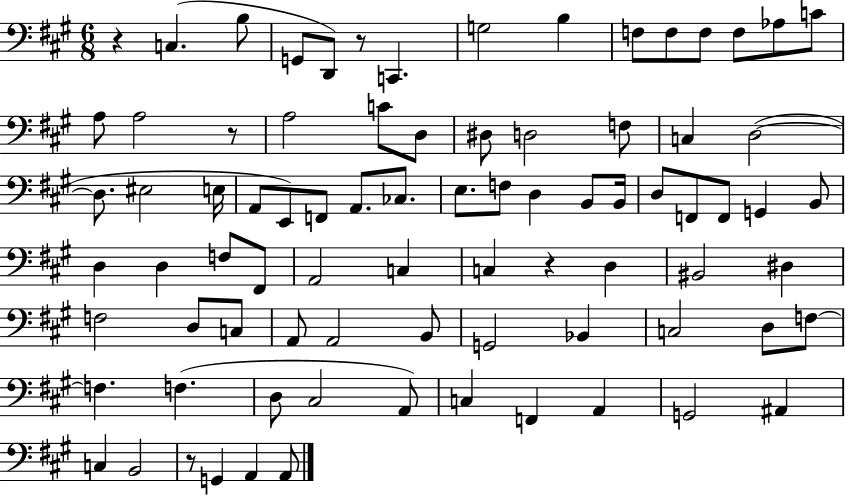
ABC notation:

X:1
T:
M:6/8
L:1/8
K:A clef=bass
z2 (=C,3 B, | =G,, D,,) z =C,,3 | =G,4 B,2 | =F, =F, =F, =F, _A, =C |
A, A,4 z | A,4 =C D, | ^D, =D,4 =F, | =C,2 (D,4- |
D,3/2 ^E,4 =E,/2 | A,, E,,) =F,, A,,3/2 _C,3/2 | E,3/2 =F, D,2 B,, B,,/2 | D, =F,, =F,, =G,,2 B,, |
D,2 D,2 =F, ^F,, | A,,4 =C,2 | =C,2 z2 D,2 | ^B,,4 ^D,2 |
=F,4 D, =C, | A,, A,,4 B,, | =G,,4 _B,,2 | =C,4 D, =F,- |
=F,3 (=F,3 | D, C,4 A,,) | =C,2 =F,,2 A,,2 | =G,,4 ^A,,2 |
=C,2 B,,4 | z =G,,2 A,,2 A,, |]